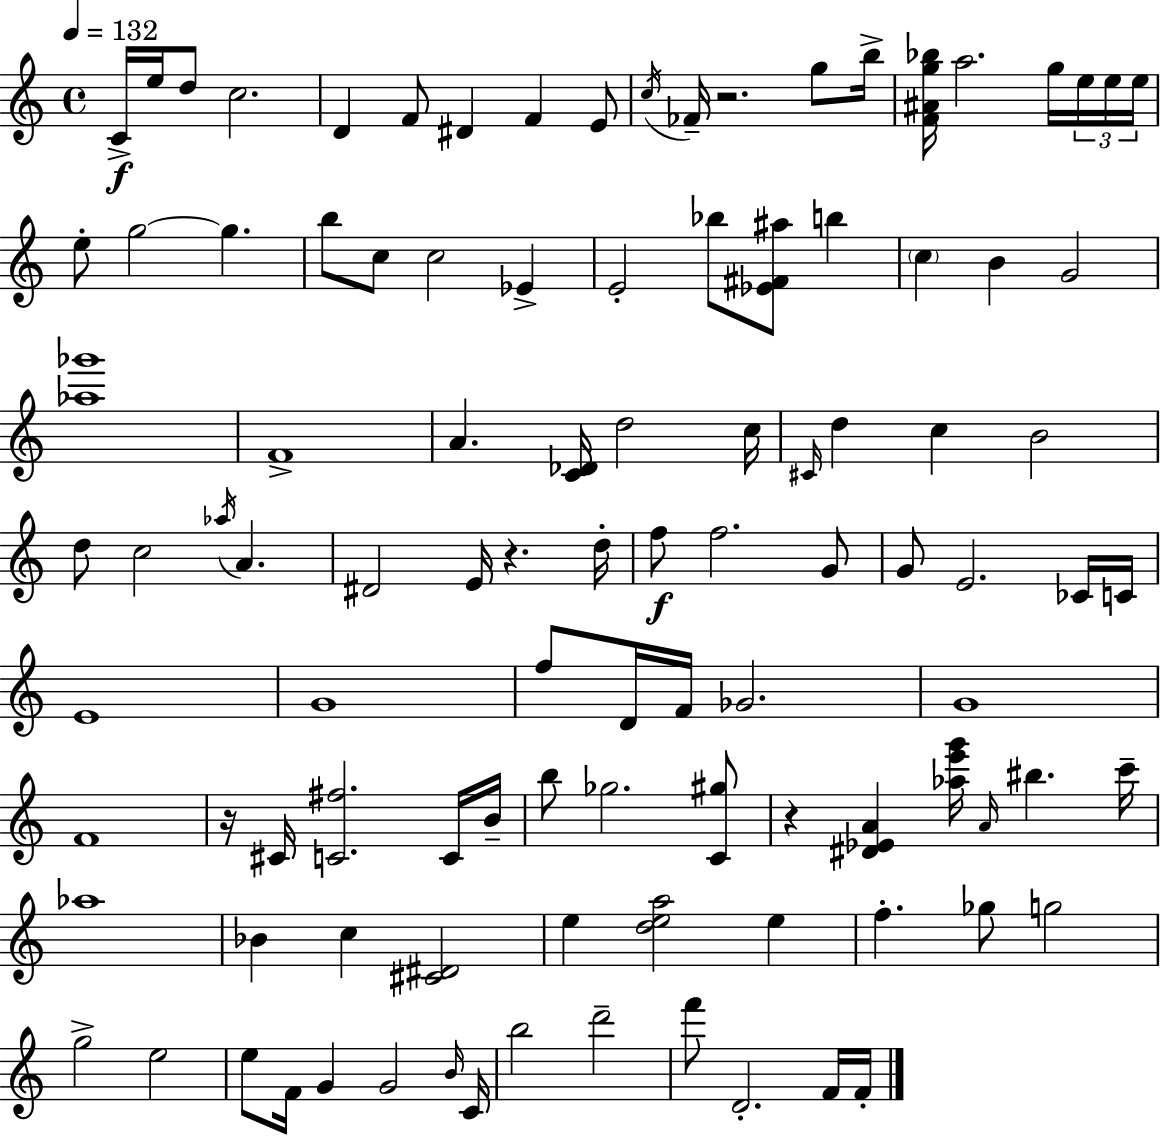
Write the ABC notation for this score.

X:1
T:
M:C
L:1/8
Q:1/4=132
K:C
!f!!accent!C/2 e/2 d c6 | D2 F ^D2 F2 E | {/c/2} !tenuto!_F/2 z6 g !accent!b/2 | [F^Ag_b]/2 =a6 g/2 (3e/2 e/2 e/2 |
.e g4- g3 | b c c4 !accent!_E2 | .E4 _b [_E^F^a] =b2 | c2 B2 G4 |
[_a_g']8 | !accent!F8 | A3 [C_D]/2 =d4 c/2 | {^C/2} d2 =c2 B4 |
d c4 {/_a/2} =A3 | ^D4 E/2 z3 .=d/2 | !f!f f6 G | G E6 _C/2 =C/2 |
E8 | G8 | f D/2 F/2 _G6 | G8 |
F8 | z/2 ^C/2 [=C^f]6 =C/2 !tenuto!B/2 | b _g6 [C^g] | z2 [^D_EA]2 [_a=e'g']/2 {=A/2} ^b3 !tenuto!c'/2 |
_a8 | _B2 c2 [^C^D]4 | e2 [dea]4 e2 | .f3 _g =g4 |
!accent!g4 e4 | e F/2 G2 G4 {B/2} C/2 | b4 !tenuto!d'4 | f' .D6 F/2 .F/2 |]